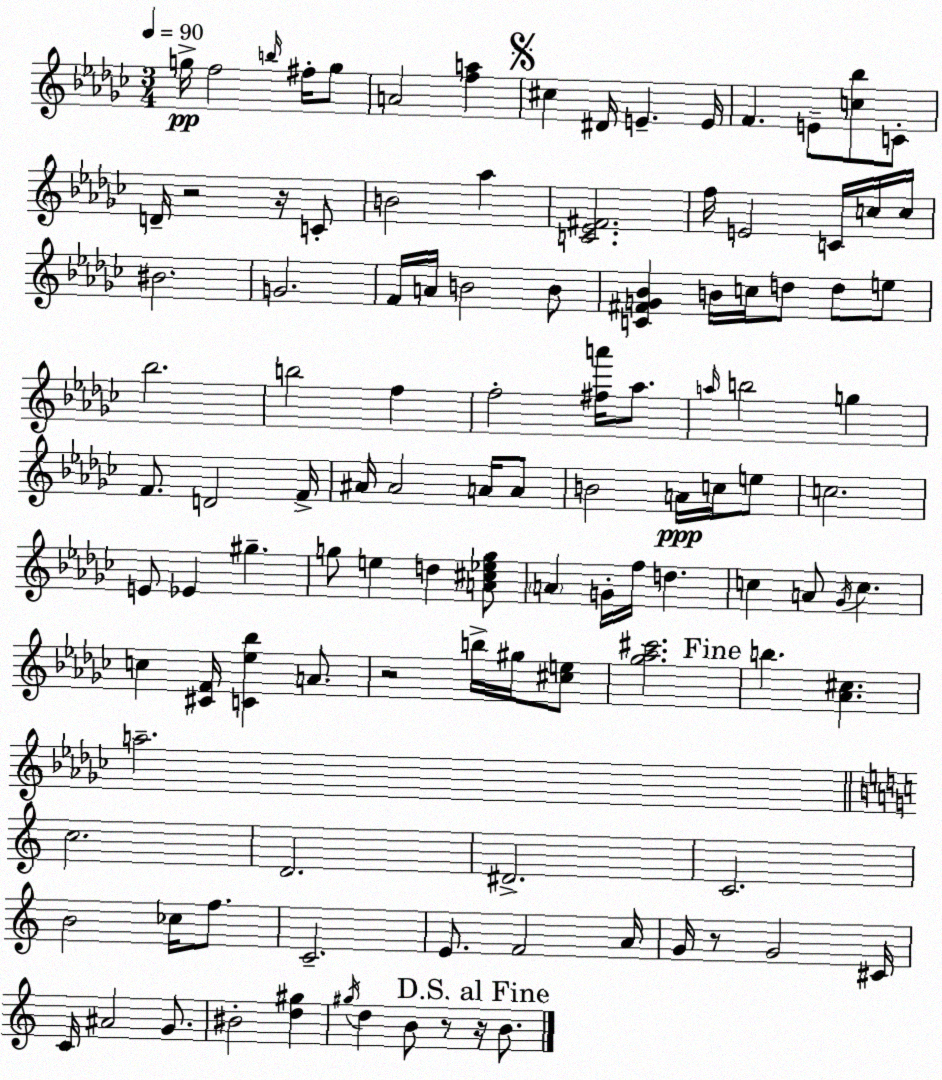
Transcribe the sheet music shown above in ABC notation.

X:1
T:
M:3/4
L:1/8
Q:1/4=90
K:Ebm
!pp!!accent!=g/2 f4 {=b/2} .^f/2 =g | =A4 [f=a]2 !segno!| ^c2 ^D/2 !tenuto!=E3 =E/2 | F3 !tenuto!=E [=cb] .=C |
!tenuto!=D/2 z4 z/2 .=C | =B4 a2 | [=CE^F]6 | f/2 =E4 =C/2 =c/2 =c/2 |
^B6 | =G6 | F/2 =A/2 =B4 =B | [=C^F=GB]2 =B/2 =c/2 =d =d =e |
b6 | =b4 f2 | .f4 [^f=a']/2 _a3/2 | {=a/2} =b4 =g2 |
F3/2 =D4 !accent!F/2 | ^A/2 ^A4 =A/2 =A | =B4 !ppp!=A/2 =c/2 =e | =c6 |
=E _E2 !tenuto!^g3 | =g =e2 =d2 [=A^c_e=g] | =A2 .=G/2 f/2 =d3 | =c2 =A {/G/2} =c3 |
=c2 [^CF]/2 [=Ceb]2 =A3/2 | z4 !accent!=b/2 ^g/2 [^c=e] | [ga^c']6 "^Fine"| =b3 [A^c]3 |
!tenuto!=a6 ||
K:C
c6 | D6 | !accent!^D6 | C6 |
B4 _c/2 f3/2 | !tenuto!C6 | E3/2 F4 A/2 | G/2 z G4 ^C/2 |
C/2 ^A4 G3/2 | .^B4 [d^g]2 | {/^g/2} d2 B z z/2 B3/2 "^D.S. al Fine"|]